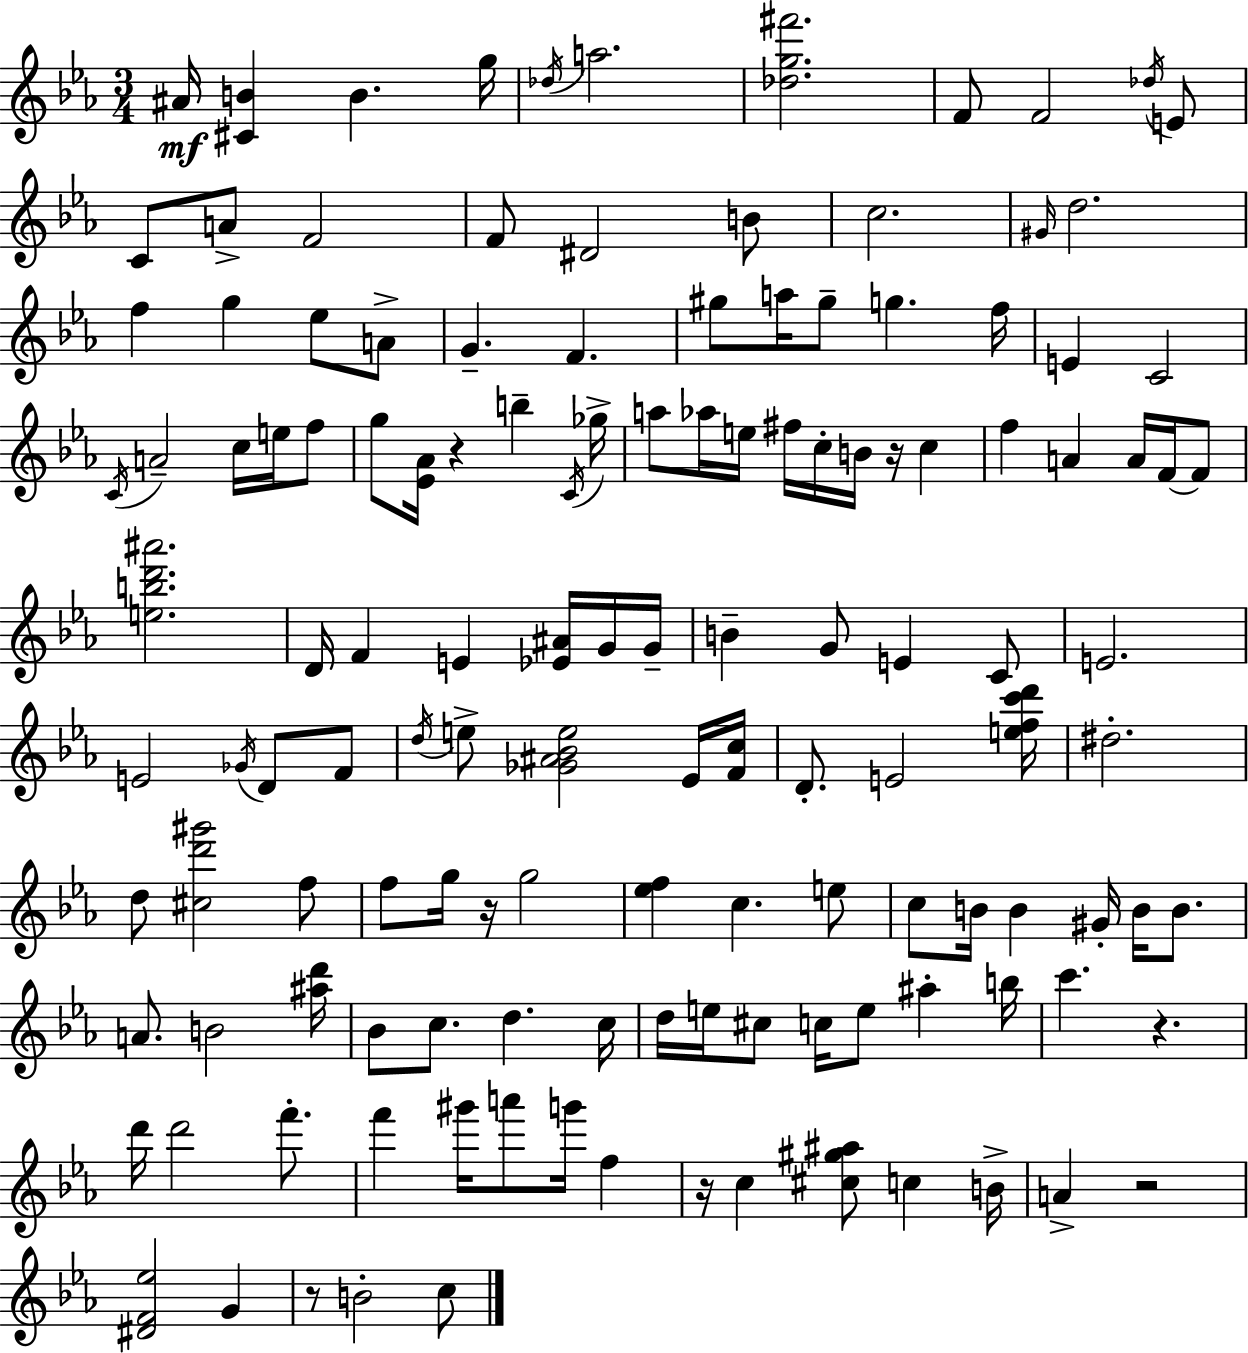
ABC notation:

X:1
T:
M:3/4
L:1/8
K:Eb
!mf!^A/2 [^C=B]2 =B3 g/2 | {/_d/2} =a6 | [_dg^f']6 | F F4 {/_d/2} =E |
C !accent!=A F4 | F ^D4 =B | c6 | {^G/2} d6 |
f2 g2 e !accent!=A | !tenuto!G3 F3 | ^g =a/2 !tenuto!^g =g3 f/2 | =E2 C4 |
{/C/2} !tenuto!=A4 c/2 =e/2 f | g [EA]/2 z2 !tenuto!=b2 {/C/2} !accent!_g/2 | =a _a/2 =e/2 ^f/2 .c/2 =B/2 z/2 c2 | f2 =A2 =A/2 F/2- F |
[=e=bd'^a']6 | D/2 F2 =E2 [_E^A]/2 G/2 !tenuto!G/2 | !tenuto!=B2 G =E2 C | =E6 |
=E4 {/_G/2} D F | {/d/2} !accent!=e [_G^AB=e]4 _E/2 [Fc]/2 | .D3/2 =E4 [=efc'd']/2 | .^d6 |
d [^cd'^g']4 f | f g/2 z/2 g4 | [ef]2 c3 =e | c =B/2 =B2 .^G/2 =B/2 =B3/2 |
=A3/2 =B4 [^ad']/2 | B c3/2 d3 c/2 | d/2 =e/2 ^c =c/2 =e .^a2 =b/2 | c'3 z3 |
d'/2 d'4 .f'3/2 | f'2 ^g'/2 =a' =g'/2 f2 | z/2 c2 [^c^g^a] =c2 !accent!=B/2 | !accent!=A2 z4 |
[^DFe]4 G2 | z .=B4 c |]